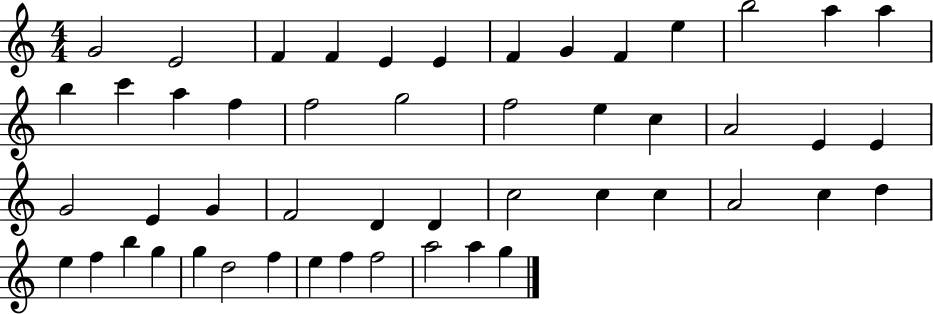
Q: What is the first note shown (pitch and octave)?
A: G4